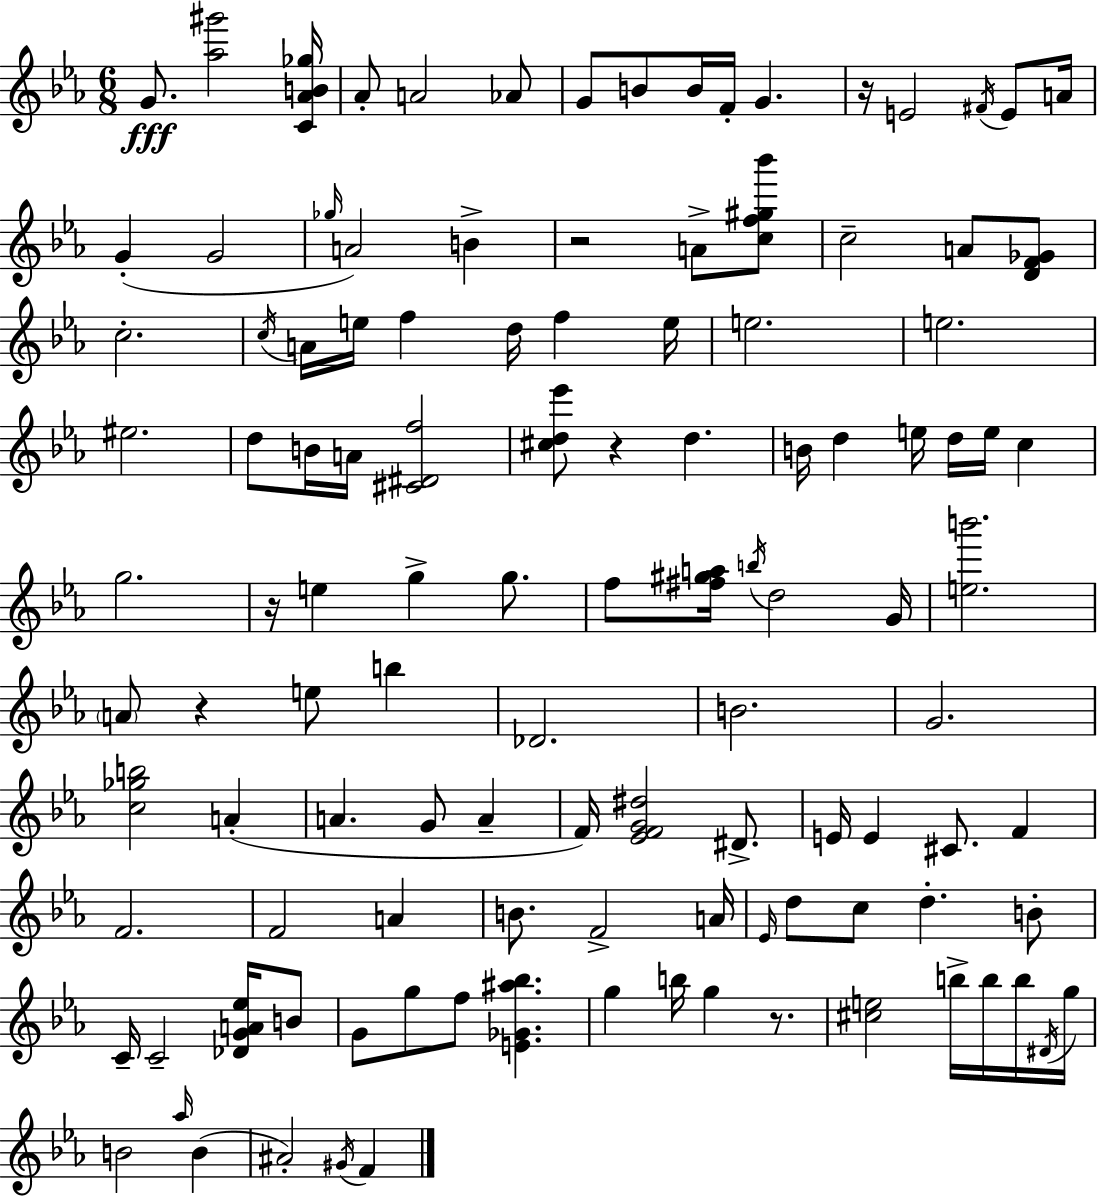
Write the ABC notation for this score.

X:1
T:
M:6/8
L:1/8
K:Eb
!fff!G3/2 [a^g']4 [CA=B_g]/2 | .A =A4 _A | G =B =B/2 .F/2 G3 | z/2 =E4 {/^F/2} =E =A/2 |
(.G2 G4 | {_g/2} =A4) !accent!=B2 | z4 !accent!=A [cf^gb'] | !tenuto!c4 =A [DF_G] |
.c6 | {/c/2} =A/2 =e/2 f2 d/2 f2 =e/2 | =e6 | =e6 |
^e6 | d =B/2 =A/2 [^C^Df]4 | [^cde'] z2 d3 | =B/2 d2 =e/2 d/2 =e/2 c2 |
g6 | z/2 =e2 !accent!g2 g3/2 | f [^f^g=a]/2 {/=b/2} d4 =G/2 | [=e=b']6 |
=A z2 =e =b2 | _D6 | =B6 | G6 |
[c_g=b]4 (.=A2 | =A3 G !tenuto!=A2 | F/2) [EFG^d]4 !accent!^D3/2 | =E/2 =E2 ^C3/2 F2 |
F6 | F4 =A2 | =B3/2 !accent!F4 =A/2 | {E/2} d c .d3 .=B |
!tenuto!C/2 !tenuto!C4 [_DG=Ae]/2 =B | G g f [=E_G^ab]3 | g2 =b/2 g2 z3/2 | [^c=e]4 !accent!=b/2 =b/2 =b/2 {/^D/2} g/2 |
=B4 {a/2} (=B2 | .^A4) {/^G/2} F2 |]